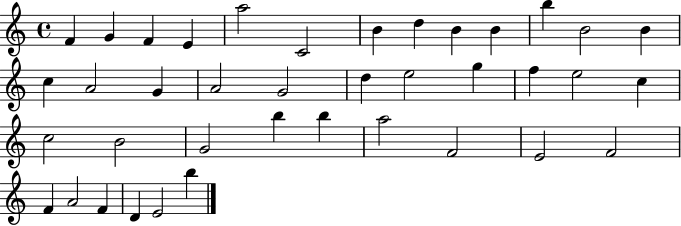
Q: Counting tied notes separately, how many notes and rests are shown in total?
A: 39